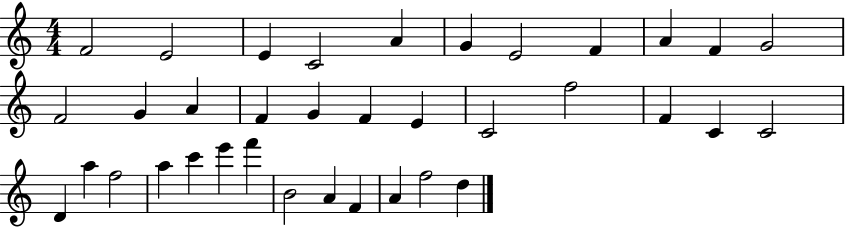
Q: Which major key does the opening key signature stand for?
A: C major